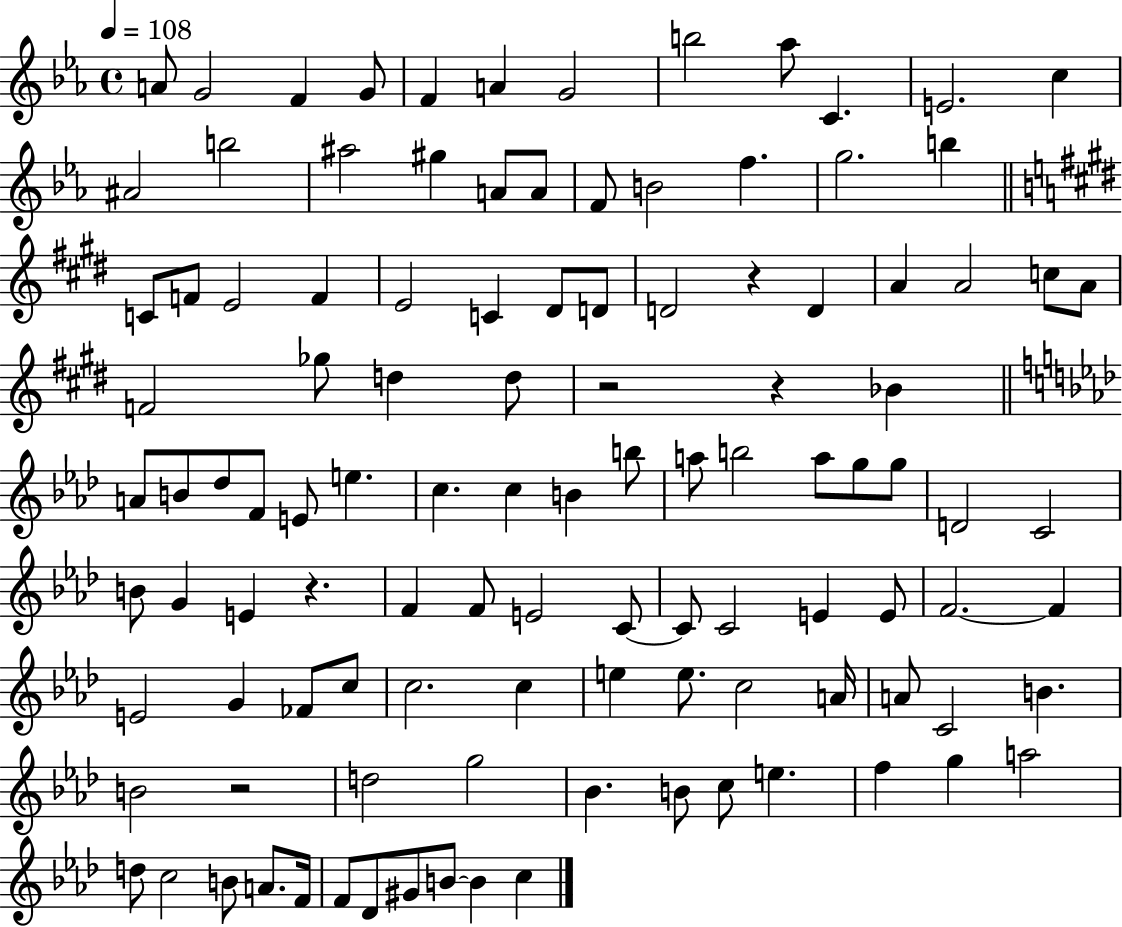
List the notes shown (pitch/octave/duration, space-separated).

A4/e G4/h F4/q G4/e F4/q A4/q G4/h B5/h Ab5/e C4/q. E4/h. C5/q A#4/h B5/h A#5/h G#5/q A4/e A4/e F4/e B4/h F5/q. G5/h. B5/q C4/e F4/e E4/h F4/q E4/h C4/q D#4/e D4/e D4/h R/q D4/q A4/q A4/h C5/e A4/e F4/h Gb5/e D5/q D5/e R/h R/q Bb4/q A4/e B4/e Db5/e F4/e E4/e E5/q. C5/q. C5/q B4/q B5/e A5/e B5/h A5/e G5/e G5/e D4/h C4/h B4/e G4/q E4/q R/q. F4/q F4/e E4/h C4/e C4/e C4/h E4/q E4/e F4/h. F4/q E4/h G4/q Fb4/e C5/e C5/h. C5/q E5/q E5/e. C5/h A4/s A4/e C4/h B4/q. B4/h R/h D5/h G5/h Bb4/q. B4/e C5/e E5/q. F5/q G5/q A5/h D5/e C5/h B4/e A4/e. F4/s F4/e Db4/e G#4/e B4/e B4/q C5/q